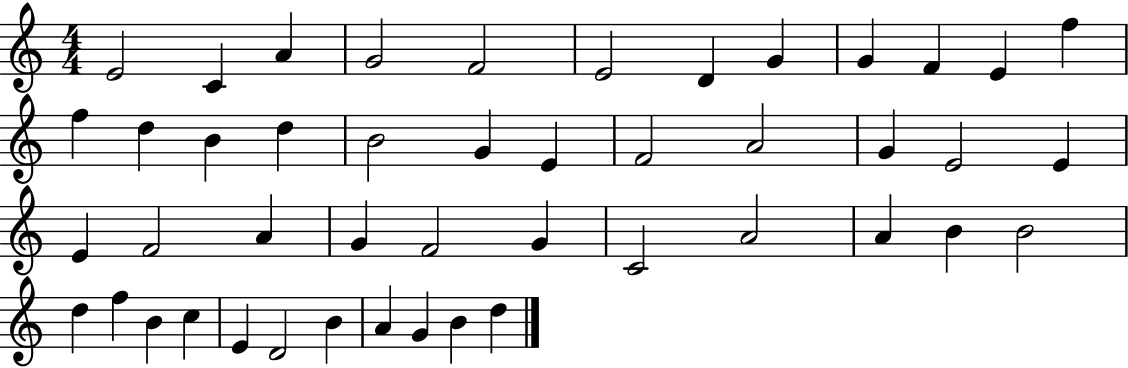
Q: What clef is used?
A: treble